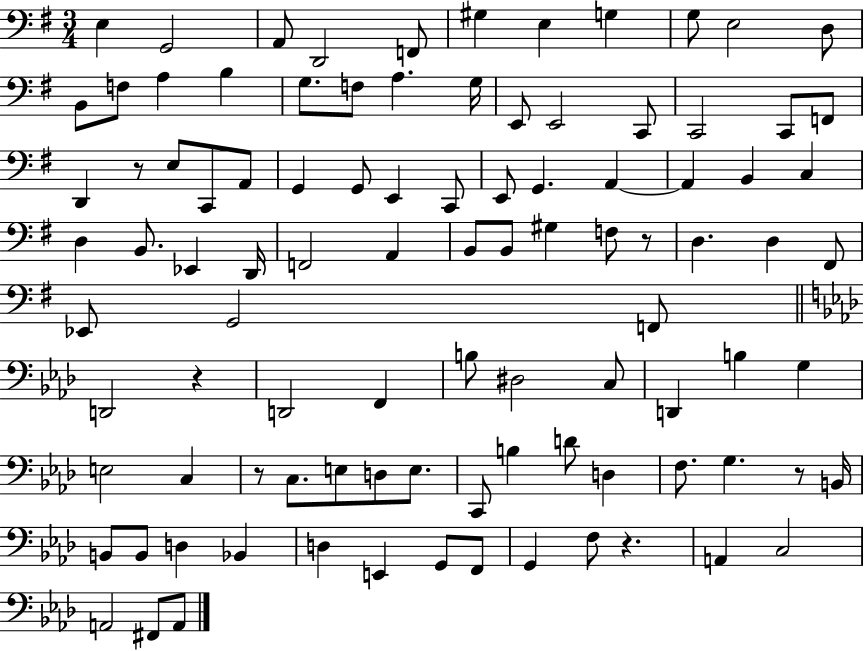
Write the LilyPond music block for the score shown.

{
  \clef bass
  \numericTimeSignature
  \time 3/4
  \key g \major
  e4 g,2 | a,8 d,2 f,8 | gis4 e4 g4 | g8 e2 d8 | \break b,8 f8 a4 b4 | g8. f8 a4. g16 | e,8 e,2 c,8 | c,2 c,8 f,8 | \break d,4 r8 e8 c,8 a,8 | g,4 g,8 e,4 c,8 | e,8 g,4. a,4~ | a,4 b,4 c4 | \break d4 b,8. ees,4 d,16 | f,2 a,4 | b,8 b,8 gis4 f8 r8 | d4. d4 fis,8 | \break ees,8 g,2 f,8 | \bar "||" \break \key aes \major d,2 r4 | d,2 f,4 | b8 dis2 c8 | d,4 b4 g4 | \break e2 c4 | r8 c8. e8 d8 e8. | c,8 b4 d'8 d4 | f8. g4. r8 b,16 | \break b,8 b,8 d4 bes,4 | d4 e,4 g,8 f,8 | g,4 f8 r4. | a,4 c2 | \break a,2 fis,8 a,8 | \bar "|."
}